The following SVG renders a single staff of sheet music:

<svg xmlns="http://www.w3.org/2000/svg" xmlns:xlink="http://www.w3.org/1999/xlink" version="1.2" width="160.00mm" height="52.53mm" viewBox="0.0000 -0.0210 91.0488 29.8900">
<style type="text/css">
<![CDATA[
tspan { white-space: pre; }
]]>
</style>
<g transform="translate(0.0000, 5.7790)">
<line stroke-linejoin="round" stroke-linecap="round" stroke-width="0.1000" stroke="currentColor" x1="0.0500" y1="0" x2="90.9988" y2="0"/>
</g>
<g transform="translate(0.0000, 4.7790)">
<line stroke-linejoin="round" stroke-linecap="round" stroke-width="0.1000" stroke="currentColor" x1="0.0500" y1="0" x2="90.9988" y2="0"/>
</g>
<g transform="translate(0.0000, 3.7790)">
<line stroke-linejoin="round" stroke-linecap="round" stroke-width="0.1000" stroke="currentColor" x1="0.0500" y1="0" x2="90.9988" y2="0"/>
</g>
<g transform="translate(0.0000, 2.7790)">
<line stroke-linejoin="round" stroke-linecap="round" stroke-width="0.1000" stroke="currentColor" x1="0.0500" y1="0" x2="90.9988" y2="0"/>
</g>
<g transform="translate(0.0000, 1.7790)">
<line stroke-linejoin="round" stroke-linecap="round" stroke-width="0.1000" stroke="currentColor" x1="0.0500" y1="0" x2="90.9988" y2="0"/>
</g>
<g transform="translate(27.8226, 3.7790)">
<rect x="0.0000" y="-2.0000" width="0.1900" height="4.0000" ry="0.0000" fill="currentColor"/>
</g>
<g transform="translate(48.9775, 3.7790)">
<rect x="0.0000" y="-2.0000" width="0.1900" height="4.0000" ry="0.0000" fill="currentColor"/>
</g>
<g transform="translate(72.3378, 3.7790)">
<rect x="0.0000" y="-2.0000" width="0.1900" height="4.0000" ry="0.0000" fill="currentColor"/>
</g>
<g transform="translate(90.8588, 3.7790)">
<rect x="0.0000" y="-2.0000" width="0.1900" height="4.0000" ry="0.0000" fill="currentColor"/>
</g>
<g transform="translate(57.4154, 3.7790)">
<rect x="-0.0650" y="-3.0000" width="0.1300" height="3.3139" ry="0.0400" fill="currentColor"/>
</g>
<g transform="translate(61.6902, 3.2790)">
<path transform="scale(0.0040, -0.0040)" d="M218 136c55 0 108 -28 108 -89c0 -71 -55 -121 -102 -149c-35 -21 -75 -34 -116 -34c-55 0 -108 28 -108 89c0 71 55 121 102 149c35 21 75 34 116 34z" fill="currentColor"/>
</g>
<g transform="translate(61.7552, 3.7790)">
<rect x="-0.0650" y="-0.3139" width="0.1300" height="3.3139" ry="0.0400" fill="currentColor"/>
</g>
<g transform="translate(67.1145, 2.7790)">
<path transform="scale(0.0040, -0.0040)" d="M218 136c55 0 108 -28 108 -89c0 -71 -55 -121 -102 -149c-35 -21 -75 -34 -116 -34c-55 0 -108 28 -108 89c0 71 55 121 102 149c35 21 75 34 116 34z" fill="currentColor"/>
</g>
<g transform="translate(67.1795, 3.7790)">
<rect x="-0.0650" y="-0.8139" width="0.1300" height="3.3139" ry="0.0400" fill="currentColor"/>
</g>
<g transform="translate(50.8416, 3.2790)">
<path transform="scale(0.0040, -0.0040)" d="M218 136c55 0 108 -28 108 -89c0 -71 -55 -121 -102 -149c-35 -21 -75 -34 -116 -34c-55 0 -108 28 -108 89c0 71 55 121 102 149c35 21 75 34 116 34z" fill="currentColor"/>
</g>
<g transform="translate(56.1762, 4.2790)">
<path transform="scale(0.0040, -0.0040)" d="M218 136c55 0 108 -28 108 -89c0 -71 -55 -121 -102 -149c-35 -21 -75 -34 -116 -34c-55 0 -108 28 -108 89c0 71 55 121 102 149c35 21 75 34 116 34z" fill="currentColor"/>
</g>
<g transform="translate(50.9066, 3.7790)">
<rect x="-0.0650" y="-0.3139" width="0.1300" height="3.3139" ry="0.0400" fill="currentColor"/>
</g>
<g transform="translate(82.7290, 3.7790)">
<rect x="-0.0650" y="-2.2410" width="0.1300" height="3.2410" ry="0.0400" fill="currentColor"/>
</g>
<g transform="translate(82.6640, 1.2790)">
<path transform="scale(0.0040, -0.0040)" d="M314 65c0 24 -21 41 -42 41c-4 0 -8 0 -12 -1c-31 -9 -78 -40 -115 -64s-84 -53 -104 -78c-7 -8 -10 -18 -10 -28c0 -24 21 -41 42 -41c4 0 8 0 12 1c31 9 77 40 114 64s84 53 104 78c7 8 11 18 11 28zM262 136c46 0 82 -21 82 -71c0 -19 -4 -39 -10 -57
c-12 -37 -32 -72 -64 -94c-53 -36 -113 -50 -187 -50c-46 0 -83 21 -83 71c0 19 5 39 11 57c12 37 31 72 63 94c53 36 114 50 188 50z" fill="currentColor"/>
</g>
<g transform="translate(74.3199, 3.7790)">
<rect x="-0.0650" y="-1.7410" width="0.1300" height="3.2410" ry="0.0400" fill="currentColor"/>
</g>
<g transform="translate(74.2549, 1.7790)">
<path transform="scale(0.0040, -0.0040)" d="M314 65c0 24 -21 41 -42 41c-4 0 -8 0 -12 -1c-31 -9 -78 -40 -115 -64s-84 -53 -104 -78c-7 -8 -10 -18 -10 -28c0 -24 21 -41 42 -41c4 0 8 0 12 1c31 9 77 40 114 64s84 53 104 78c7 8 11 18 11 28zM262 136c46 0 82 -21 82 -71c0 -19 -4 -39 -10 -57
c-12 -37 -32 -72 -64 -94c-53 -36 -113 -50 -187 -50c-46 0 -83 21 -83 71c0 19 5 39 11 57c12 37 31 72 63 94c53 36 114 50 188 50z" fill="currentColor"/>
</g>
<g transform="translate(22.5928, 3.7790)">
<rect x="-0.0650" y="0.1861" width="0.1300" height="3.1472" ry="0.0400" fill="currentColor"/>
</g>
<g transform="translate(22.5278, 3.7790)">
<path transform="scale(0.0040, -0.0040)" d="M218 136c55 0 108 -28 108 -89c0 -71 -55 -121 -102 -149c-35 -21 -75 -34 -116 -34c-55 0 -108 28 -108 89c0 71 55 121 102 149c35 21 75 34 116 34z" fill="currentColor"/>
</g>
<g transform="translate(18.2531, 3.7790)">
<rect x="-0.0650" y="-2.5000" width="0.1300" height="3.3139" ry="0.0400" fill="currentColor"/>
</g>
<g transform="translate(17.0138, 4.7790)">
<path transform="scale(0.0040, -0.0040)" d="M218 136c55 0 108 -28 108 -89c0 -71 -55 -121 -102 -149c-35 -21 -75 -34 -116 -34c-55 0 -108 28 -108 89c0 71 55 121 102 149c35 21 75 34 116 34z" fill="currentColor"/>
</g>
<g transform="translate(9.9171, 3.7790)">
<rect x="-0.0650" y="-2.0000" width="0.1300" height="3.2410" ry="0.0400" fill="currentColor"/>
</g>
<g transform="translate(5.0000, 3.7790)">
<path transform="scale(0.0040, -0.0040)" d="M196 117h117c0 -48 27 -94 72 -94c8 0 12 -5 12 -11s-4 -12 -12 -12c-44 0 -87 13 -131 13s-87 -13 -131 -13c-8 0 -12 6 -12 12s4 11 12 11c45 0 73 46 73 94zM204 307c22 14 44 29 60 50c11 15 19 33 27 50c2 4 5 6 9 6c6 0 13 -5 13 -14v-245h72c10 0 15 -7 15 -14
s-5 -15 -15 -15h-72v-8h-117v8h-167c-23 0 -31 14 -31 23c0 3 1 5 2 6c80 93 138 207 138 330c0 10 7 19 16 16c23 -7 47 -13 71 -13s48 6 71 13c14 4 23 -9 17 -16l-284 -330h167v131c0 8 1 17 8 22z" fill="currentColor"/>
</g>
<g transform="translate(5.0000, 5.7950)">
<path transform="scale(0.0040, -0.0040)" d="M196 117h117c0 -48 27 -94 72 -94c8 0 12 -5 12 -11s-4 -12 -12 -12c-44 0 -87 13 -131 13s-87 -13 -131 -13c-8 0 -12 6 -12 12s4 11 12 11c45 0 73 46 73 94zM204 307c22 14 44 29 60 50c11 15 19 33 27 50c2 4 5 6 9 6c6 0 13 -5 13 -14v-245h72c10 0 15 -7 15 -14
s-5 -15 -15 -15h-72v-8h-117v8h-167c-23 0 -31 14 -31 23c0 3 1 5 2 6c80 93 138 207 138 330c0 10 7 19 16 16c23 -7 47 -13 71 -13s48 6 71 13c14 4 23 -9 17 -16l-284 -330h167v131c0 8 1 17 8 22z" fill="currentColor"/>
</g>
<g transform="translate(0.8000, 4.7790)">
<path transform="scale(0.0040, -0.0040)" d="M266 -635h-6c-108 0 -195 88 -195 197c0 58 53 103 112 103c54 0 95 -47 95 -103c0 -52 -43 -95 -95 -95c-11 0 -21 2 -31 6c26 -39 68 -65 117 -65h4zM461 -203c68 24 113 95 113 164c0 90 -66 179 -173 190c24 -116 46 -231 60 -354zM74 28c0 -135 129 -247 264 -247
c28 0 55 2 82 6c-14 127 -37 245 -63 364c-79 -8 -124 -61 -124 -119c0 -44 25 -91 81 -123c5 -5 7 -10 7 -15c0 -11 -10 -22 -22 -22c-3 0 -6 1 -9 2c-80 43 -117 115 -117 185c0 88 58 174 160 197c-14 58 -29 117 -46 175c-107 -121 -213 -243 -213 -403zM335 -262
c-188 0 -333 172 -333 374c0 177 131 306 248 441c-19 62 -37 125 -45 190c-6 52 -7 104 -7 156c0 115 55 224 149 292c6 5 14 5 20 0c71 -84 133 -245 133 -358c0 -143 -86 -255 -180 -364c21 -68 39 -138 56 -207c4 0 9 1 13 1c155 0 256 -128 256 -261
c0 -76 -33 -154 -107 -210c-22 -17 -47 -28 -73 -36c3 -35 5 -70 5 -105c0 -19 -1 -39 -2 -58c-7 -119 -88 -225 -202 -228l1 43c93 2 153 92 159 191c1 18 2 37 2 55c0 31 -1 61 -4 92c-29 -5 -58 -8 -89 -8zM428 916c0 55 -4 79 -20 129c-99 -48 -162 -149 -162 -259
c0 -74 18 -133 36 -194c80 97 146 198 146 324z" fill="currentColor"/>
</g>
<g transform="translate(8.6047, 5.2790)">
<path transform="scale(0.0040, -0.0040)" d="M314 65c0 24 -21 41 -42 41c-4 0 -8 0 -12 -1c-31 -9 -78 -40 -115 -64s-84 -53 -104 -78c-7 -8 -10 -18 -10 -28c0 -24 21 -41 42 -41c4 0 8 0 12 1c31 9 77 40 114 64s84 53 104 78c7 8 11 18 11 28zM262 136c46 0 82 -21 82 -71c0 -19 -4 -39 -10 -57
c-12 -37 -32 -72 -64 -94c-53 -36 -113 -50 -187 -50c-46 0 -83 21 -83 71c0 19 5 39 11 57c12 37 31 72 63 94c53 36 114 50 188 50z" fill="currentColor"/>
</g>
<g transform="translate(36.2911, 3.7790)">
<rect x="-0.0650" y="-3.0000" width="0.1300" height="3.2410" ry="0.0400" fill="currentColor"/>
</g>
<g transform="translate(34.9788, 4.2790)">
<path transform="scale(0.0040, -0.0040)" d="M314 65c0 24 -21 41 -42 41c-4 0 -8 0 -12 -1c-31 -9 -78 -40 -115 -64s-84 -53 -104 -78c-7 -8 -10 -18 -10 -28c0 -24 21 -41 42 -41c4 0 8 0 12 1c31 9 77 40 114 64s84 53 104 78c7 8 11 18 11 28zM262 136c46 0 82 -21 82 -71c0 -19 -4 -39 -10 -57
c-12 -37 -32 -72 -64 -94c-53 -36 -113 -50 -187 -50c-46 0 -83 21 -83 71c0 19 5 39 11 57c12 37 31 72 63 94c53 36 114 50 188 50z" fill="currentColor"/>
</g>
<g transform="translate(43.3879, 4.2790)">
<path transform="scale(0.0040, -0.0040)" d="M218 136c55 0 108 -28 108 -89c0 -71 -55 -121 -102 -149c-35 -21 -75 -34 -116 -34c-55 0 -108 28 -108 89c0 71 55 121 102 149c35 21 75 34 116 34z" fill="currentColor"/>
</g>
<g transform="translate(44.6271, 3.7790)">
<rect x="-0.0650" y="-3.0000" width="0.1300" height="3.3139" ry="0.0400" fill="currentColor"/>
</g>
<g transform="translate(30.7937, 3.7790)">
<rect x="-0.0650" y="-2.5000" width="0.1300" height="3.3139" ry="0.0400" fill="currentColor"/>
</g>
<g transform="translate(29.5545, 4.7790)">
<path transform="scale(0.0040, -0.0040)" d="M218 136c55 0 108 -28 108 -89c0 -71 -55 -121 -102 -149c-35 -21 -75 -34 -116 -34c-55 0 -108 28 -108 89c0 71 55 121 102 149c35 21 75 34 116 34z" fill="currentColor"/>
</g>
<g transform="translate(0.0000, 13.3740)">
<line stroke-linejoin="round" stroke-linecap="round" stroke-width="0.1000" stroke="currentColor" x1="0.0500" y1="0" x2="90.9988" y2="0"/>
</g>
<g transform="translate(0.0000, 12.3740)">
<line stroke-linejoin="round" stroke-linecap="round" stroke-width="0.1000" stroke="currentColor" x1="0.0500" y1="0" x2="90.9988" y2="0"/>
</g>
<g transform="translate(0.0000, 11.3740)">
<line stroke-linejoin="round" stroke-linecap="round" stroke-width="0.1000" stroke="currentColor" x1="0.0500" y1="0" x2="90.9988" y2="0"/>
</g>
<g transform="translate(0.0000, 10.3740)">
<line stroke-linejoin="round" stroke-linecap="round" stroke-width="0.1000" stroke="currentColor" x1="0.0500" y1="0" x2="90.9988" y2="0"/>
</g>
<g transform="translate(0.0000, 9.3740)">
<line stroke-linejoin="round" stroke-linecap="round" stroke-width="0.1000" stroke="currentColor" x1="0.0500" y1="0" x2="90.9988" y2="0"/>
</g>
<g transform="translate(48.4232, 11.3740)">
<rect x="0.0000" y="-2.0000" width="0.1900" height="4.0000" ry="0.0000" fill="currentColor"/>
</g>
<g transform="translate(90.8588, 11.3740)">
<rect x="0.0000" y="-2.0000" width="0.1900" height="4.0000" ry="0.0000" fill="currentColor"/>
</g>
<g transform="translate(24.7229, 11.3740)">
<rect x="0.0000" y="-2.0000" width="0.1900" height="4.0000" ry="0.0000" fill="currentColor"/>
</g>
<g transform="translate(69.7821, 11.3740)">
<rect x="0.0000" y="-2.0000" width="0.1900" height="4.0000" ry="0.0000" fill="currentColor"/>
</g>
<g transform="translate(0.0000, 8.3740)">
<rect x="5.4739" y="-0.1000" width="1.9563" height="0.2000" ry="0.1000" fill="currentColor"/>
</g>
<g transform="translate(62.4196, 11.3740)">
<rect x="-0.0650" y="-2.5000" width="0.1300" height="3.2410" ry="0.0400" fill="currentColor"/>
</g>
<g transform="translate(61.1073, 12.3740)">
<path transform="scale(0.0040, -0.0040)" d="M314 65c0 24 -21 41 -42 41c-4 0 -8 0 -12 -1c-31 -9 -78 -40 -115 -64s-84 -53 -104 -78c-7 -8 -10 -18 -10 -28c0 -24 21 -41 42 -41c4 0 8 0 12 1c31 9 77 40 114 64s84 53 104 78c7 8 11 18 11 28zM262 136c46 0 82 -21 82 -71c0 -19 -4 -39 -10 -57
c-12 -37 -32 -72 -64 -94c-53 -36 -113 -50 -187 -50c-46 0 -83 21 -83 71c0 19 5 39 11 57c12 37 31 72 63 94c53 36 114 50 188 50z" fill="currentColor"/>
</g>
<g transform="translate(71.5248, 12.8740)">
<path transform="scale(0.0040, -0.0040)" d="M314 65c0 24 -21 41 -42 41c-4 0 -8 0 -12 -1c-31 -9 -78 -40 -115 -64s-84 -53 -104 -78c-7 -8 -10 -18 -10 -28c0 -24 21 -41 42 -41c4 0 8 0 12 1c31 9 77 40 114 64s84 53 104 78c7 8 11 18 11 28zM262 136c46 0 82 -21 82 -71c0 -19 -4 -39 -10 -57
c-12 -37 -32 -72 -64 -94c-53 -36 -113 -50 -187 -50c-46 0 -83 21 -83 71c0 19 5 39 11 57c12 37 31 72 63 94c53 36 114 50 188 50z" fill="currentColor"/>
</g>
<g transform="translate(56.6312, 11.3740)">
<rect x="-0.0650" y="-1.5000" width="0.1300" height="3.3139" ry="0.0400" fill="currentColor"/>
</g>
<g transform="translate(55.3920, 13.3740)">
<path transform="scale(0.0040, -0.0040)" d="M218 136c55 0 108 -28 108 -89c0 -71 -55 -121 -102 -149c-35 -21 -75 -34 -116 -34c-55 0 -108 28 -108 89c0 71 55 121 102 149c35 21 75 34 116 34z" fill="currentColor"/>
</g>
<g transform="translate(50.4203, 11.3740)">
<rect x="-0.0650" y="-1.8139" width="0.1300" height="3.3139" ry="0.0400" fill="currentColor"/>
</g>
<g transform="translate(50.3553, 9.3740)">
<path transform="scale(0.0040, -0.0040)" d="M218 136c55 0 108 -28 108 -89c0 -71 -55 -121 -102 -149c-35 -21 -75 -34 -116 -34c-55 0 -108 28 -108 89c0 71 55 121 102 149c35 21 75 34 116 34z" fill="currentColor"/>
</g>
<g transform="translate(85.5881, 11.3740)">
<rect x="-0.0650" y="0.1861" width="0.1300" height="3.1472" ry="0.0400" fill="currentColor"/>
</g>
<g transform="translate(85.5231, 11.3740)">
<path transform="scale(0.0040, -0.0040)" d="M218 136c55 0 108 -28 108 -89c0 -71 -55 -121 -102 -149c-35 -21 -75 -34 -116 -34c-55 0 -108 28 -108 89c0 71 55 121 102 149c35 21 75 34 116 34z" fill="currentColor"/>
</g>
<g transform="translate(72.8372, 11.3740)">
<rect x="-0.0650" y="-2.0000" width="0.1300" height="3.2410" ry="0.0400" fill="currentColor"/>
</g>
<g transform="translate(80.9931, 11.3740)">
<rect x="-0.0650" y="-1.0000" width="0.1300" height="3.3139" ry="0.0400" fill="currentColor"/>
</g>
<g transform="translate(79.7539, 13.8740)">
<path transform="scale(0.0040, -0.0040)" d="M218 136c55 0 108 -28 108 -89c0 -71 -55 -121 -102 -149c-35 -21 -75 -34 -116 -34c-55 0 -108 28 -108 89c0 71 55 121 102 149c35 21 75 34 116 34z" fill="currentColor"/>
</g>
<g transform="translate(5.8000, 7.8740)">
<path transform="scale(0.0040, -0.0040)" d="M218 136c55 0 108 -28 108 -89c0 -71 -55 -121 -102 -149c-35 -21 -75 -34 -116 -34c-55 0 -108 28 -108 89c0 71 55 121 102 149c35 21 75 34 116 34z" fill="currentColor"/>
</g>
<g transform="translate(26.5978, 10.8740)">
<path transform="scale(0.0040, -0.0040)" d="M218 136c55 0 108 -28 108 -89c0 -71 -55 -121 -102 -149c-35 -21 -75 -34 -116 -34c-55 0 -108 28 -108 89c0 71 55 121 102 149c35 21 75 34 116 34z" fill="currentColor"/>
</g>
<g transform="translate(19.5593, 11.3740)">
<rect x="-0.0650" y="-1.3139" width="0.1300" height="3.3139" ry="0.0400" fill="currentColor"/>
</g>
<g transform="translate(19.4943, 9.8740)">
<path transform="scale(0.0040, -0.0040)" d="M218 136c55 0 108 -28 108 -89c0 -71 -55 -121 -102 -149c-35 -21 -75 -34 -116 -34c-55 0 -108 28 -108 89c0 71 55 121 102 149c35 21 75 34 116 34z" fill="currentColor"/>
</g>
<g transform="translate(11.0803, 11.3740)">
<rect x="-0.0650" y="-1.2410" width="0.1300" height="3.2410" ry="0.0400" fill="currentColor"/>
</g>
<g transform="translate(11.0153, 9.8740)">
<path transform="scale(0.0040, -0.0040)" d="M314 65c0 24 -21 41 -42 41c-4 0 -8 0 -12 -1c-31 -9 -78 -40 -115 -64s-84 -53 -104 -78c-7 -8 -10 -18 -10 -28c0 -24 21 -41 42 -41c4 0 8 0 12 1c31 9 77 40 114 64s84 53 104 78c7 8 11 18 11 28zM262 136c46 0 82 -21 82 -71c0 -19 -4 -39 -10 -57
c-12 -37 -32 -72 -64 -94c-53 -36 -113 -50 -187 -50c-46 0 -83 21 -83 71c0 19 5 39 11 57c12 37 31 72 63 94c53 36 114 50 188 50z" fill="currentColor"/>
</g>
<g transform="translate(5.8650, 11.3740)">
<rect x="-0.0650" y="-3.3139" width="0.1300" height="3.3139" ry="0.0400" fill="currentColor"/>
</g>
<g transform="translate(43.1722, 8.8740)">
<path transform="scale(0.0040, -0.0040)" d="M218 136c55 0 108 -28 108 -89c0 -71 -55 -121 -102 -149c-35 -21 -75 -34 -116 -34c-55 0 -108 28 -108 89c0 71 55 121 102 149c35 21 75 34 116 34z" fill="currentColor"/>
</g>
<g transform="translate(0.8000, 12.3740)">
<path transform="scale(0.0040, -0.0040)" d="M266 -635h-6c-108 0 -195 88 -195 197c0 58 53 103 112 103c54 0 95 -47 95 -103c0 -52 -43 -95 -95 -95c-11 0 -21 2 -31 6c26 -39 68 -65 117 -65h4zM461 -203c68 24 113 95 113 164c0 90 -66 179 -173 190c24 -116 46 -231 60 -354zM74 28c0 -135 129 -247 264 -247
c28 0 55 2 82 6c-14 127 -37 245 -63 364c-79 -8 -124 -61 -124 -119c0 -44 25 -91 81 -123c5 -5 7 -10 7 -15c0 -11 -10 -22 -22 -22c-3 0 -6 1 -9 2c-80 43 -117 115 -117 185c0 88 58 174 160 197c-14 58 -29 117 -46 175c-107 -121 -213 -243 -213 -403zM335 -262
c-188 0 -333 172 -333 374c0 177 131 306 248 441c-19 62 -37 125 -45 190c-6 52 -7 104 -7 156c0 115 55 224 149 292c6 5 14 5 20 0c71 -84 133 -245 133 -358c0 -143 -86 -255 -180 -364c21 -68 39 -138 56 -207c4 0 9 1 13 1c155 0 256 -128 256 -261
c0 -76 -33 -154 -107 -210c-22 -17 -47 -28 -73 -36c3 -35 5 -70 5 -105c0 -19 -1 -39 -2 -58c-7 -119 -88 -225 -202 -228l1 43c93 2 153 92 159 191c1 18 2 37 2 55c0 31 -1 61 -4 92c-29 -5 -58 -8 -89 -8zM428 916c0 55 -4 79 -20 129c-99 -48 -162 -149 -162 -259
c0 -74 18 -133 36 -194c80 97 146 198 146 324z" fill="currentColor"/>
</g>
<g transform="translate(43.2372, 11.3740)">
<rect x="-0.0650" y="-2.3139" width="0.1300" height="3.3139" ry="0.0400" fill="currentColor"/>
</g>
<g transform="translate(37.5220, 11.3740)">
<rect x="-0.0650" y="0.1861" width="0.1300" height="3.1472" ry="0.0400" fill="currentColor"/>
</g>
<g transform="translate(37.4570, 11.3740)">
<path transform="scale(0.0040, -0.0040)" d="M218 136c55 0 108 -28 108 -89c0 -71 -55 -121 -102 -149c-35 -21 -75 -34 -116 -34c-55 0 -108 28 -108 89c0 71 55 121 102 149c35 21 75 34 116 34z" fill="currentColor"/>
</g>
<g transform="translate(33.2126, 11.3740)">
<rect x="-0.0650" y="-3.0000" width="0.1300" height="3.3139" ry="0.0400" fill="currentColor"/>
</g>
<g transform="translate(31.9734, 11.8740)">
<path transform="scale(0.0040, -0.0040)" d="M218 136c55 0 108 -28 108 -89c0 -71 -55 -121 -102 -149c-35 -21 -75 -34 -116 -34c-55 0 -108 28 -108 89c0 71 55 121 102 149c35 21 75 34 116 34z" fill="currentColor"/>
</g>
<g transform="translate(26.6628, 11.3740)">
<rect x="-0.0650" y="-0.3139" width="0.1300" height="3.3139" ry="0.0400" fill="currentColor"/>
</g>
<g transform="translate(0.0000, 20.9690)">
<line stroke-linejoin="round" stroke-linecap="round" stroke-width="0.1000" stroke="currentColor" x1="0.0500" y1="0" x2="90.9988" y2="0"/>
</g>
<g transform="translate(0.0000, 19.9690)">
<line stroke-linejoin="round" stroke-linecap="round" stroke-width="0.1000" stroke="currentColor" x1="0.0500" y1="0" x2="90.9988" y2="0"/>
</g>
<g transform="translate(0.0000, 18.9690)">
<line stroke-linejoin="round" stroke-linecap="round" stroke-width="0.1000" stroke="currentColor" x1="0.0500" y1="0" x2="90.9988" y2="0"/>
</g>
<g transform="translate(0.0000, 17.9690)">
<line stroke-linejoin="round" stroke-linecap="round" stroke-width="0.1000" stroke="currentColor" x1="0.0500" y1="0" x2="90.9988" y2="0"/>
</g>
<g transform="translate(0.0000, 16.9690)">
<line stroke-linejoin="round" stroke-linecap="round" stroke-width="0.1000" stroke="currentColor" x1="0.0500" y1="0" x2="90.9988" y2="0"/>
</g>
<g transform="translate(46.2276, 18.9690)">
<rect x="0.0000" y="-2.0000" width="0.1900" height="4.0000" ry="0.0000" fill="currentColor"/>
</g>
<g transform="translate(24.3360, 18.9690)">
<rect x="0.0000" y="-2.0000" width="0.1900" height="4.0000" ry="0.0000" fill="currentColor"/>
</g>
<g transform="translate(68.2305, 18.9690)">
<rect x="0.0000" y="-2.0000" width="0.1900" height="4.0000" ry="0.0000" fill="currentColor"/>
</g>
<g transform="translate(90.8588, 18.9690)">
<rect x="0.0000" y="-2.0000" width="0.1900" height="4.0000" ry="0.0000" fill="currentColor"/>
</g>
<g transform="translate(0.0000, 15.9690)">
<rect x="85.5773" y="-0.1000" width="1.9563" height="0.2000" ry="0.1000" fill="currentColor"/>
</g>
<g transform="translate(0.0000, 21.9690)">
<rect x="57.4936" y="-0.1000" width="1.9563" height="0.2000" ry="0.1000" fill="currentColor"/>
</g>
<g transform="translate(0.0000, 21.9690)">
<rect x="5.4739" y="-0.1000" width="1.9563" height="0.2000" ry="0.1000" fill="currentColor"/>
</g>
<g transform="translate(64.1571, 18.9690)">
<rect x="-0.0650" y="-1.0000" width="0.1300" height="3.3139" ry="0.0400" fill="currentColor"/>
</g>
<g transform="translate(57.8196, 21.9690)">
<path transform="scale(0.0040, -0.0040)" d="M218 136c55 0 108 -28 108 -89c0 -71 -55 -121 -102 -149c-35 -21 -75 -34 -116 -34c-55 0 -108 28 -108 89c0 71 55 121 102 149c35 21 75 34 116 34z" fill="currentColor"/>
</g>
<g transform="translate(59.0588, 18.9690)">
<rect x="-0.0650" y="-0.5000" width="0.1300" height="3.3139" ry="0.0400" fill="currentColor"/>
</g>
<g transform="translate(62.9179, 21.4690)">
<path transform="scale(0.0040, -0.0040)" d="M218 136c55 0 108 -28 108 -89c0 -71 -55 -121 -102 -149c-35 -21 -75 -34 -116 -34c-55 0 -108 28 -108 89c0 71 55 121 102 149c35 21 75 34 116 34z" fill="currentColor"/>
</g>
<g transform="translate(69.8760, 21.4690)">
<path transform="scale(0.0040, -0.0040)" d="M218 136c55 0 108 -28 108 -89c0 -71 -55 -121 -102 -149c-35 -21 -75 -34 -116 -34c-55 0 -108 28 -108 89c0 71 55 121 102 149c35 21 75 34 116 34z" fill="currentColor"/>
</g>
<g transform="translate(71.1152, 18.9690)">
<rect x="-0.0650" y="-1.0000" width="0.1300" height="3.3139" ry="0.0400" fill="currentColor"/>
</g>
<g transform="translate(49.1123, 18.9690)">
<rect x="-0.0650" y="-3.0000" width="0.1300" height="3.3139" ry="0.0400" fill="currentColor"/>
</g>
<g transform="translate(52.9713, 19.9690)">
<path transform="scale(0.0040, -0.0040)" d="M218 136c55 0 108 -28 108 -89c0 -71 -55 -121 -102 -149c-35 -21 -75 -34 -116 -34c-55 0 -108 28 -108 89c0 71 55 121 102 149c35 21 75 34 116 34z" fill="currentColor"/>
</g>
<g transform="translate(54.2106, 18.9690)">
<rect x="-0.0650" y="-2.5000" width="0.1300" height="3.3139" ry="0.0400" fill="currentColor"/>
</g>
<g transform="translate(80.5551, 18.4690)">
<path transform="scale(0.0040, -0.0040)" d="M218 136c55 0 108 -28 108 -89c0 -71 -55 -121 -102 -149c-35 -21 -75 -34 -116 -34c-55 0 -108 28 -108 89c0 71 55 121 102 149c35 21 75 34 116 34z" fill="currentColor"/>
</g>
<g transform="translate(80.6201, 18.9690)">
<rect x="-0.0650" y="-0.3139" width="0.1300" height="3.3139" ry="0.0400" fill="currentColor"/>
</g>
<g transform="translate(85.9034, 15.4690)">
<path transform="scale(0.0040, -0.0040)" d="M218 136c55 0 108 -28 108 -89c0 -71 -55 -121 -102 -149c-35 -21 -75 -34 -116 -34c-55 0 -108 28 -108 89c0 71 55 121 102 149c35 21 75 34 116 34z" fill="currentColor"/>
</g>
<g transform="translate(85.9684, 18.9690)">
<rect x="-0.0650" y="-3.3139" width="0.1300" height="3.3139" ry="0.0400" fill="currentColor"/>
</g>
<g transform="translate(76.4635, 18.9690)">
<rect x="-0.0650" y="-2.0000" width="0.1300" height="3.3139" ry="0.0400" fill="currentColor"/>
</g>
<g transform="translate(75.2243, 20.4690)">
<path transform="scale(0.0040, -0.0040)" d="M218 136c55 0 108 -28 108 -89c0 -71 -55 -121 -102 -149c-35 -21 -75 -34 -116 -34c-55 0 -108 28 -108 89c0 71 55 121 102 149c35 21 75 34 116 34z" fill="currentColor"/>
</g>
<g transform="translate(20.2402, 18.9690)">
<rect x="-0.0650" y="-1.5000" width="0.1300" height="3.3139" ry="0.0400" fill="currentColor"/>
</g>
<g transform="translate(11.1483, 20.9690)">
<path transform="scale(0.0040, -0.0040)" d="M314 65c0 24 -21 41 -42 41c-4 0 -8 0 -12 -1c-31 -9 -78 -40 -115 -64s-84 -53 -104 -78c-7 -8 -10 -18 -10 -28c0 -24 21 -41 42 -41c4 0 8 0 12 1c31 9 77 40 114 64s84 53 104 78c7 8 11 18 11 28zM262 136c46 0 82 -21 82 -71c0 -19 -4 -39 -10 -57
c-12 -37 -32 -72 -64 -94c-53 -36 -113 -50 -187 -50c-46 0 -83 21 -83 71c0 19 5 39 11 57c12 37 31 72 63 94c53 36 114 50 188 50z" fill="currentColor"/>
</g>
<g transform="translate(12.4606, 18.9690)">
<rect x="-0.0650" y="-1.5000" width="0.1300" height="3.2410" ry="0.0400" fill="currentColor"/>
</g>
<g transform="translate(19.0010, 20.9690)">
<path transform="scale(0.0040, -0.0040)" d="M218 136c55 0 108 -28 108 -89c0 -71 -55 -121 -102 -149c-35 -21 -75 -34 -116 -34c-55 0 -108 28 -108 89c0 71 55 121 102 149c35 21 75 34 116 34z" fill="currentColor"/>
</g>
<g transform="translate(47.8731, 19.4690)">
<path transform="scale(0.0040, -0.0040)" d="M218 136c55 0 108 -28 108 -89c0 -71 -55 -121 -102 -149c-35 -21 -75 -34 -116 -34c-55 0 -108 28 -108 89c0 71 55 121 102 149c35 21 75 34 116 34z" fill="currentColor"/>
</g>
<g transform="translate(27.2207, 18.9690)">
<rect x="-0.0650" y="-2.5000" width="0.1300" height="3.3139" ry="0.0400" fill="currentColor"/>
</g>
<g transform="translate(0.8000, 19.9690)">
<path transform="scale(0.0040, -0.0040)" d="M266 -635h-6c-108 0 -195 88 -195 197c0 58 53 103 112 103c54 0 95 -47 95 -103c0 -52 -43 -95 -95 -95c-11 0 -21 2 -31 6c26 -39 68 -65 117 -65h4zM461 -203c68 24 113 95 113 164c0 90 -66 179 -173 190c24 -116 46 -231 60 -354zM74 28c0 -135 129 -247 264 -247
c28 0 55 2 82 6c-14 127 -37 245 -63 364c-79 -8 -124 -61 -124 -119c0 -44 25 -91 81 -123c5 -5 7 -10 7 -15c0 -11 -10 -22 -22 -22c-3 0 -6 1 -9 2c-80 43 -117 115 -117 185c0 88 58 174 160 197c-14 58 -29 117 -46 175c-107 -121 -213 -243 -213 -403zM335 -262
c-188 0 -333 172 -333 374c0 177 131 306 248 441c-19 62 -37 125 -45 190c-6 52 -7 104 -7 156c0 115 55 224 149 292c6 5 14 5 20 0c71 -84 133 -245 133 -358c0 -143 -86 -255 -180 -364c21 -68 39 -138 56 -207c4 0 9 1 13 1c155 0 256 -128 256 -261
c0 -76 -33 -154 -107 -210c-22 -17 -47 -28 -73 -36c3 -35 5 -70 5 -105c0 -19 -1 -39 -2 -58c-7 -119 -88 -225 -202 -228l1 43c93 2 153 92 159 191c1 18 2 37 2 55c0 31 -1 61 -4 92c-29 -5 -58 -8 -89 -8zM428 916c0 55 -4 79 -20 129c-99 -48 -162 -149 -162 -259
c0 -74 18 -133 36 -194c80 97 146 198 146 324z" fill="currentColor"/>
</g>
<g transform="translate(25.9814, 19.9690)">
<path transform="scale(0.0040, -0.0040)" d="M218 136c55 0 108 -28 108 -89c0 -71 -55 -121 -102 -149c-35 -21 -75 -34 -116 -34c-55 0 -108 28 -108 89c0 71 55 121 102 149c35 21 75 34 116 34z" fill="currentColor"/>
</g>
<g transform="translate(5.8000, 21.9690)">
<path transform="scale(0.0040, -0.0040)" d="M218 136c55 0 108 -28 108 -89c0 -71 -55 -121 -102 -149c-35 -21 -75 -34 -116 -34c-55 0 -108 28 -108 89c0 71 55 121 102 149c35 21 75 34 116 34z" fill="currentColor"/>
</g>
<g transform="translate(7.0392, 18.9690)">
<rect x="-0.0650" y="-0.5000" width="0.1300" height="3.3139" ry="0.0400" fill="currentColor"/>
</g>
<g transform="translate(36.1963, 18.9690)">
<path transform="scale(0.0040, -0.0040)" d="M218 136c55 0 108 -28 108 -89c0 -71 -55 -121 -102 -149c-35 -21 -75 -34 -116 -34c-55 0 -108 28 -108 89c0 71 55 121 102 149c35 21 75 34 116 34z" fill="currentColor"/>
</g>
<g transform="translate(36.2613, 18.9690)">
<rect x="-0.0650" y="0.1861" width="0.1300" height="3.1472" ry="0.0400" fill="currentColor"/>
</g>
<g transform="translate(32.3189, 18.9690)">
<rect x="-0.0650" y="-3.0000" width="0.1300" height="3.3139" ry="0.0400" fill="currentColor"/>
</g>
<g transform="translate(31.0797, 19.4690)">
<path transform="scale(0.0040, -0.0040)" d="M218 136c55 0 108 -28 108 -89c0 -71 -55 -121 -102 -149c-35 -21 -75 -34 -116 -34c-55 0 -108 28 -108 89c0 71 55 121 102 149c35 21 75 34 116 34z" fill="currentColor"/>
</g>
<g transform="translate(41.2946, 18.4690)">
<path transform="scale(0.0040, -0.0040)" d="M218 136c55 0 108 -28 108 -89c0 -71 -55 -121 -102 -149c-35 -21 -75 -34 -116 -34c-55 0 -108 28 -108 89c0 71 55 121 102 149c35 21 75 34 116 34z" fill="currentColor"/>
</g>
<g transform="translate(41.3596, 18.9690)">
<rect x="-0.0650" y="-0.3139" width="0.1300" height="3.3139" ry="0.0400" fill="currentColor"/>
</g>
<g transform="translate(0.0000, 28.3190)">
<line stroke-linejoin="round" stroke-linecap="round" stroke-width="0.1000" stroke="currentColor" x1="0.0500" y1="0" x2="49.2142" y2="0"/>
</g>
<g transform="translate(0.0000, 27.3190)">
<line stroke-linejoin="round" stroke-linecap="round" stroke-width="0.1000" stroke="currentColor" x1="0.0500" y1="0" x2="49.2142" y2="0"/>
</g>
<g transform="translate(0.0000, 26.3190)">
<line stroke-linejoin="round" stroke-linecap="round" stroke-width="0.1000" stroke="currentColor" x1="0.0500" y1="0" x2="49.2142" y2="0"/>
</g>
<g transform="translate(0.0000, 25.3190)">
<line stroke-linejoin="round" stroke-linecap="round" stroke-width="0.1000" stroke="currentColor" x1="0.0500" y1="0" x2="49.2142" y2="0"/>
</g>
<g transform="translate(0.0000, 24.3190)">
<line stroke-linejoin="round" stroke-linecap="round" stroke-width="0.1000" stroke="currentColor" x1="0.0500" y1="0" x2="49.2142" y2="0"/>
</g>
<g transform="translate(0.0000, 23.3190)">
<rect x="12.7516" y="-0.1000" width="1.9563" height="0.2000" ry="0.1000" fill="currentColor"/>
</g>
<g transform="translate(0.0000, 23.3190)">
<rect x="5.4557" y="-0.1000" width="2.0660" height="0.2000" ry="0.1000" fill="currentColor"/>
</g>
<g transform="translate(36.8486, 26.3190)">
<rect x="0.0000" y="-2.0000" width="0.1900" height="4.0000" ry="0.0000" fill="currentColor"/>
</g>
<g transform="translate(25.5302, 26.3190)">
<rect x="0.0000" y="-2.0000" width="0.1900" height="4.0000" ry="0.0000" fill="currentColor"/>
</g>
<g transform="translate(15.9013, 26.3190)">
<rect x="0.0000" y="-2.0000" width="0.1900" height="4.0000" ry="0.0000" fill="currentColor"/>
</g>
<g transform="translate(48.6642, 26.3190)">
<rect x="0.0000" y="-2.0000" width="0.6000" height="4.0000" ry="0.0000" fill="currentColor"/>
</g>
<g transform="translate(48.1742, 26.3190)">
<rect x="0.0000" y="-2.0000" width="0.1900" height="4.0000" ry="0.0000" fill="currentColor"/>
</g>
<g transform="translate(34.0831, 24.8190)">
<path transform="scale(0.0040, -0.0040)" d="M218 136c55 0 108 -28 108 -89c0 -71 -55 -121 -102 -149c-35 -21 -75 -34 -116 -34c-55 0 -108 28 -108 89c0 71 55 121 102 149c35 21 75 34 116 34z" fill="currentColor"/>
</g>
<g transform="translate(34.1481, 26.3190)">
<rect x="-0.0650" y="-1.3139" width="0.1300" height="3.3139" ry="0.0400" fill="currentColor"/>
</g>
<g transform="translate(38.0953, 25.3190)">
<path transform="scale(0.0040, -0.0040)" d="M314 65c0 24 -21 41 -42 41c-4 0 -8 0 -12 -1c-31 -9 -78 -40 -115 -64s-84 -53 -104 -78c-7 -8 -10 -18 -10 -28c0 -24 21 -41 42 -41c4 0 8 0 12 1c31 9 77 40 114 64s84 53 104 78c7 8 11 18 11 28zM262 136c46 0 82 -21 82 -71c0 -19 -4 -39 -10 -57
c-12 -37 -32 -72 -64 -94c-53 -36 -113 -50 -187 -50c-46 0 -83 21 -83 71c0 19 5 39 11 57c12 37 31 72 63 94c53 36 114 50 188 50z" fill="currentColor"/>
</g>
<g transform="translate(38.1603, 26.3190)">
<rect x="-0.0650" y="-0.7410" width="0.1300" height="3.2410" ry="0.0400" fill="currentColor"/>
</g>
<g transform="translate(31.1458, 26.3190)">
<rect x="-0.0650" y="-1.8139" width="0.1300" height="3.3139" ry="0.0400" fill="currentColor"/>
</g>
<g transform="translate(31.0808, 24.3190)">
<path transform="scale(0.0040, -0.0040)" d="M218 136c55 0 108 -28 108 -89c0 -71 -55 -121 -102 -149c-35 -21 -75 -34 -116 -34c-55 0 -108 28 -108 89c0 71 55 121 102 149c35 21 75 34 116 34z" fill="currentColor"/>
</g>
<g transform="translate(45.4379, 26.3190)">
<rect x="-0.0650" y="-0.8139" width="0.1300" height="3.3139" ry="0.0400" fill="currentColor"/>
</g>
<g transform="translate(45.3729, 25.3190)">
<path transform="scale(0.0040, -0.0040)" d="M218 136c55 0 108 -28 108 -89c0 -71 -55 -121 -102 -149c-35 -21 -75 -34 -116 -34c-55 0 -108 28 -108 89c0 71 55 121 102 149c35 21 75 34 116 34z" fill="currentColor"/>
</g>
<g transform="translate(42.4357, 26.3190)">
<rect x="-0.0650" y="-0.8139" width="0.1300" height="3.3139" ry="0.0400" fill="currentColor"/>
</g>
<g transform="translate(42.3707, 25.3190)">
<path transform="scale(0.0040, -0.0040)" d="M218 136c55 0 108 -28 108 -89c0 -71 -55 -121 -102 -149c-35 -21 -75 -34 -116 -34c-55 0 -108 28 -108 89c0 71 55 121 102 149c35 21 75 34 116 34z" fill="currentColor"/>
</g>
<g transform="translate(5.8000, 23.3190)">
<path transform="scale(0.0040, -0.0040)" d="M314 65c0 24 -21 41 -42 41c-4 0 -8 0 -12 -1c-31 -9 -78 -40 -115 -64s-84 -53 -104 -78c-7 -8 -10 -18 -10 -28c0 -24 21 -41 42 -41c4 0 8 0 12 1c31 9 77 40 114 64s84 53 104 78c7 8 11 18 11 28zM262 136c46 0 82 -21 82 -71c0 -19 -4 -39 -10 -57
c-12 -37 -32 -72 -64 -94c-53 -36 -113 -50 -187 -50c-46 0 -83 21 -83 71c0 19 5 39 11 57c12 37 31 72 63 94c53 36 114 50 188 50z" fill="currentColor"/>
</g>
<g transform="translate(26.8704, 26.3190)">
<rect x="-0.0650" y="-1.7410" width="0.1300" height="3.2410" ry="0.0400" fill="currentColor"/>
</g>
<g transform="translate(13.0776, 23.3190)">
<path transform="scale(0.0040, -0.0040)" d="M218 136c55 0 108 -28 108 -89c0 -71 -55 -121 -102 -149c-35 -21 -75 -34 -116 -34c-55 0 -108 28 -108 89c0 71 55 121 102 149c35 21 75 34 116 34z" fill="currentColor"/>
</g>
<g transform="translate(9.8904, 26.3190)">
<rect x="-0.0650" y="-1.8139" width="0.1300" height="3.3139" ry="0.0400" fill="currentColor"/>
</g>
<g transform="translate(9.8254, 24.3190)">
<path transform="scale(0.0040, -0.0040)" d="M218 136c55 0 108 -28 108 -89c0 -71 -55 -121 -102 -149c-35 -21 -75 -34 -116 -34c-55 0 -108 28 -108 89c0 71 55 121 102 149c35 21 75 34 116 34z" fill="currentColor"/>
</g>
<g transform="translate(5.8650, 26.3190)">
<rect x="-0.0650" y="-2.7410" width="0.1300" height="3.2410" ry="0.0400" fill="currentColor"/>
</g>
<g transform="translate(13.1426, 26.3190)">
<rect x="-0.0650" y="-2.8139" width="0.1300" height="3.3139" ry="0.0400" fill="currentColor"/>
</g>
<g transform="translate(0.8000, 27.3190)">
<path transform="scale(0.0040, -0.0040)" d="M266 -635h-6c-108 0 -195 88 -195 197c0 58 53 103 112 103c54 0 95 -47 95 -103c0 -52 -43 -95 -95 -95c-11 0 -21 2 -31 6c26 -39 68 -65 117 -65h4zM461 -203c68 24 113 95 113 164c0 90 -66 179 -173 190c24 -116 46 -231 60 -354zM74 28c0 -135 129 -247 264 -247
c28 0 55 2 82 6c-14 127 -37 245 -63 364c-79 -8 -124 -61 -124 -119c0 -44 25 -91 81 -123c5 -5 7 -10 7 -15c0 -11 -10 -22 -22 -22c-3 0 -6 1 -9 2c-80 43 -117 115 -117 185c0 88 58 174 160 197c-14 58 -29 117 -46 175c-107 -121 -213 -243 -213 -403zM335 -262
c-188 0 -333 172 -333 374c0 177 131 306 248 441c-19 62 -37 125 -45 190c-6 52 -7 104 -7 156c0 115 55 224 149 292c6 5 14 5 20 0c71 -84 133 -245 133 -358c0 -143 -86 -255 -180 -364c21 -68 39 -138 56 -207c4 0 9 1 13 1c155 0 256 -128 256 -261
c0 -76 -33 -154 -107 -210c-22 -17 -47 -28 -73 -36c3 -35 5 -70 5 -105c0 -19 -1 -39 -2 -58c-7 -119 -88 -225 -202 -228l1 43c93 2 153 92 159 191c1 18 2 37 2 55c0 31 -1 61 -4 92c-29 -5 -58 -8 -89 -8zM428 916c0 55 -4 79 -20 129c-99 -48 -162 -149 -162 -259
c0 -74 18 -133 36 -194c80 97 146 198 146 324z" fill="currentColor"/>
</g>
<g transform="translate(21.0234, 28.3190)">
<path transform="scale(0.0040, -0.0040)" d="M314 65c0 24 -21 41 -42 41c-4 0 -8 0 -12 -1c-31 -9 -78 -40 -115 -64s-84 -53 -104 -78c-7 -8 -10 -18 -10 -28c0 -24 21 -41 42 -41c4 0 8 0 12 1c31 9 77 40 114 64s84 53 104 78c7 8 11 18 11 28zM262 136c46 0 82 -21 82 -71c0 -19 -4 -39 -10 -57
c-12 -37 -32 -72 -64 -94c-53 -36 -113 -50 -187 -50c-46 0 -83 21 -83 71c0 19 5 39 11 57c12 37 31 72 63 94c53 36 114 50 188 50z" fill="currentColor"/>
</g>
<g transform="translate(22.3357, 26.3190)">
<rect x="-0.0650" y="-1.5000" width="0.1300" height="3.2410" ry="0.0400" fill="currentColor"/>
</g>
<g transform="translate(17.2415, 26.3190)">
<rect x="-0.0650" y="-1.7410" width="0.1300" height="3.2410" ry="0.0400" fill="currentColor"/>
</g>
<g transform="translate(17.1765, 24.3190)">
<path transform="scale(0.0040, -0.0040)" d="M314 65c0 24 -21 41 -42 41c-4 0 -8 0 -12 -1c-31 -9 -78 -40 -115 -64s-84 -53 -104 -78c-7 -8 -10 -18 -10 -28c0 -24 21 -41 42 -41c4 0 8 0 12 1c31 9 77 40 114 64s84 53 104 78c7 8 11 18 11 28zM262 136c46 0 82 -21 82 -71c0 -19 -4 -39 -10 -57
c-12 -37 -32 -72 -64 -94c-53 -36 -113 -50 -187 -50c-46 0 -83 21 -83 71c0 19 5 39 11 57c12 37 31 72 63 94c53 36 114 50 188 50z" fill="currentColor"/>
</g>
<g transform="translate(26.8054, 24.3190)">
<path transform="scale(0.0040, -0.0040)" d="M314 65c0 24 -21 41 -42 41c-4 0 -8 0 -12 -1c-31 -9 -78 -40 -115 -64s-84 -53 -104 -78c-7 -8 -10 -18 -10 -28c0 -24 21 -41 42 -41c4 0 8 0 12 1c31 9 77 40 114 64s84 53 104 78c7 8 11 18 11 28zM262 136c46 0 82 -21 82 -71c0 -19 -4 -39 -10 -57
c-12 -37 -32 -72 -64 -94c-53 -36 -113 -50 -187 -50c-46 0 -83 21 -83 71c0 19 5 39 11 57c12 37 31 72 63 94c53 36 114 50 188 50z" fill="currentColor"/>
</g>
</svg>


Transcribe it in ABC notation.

X:1
T:
M:4/4
L:1/8
K:C
F4 G2 B2 | G2 A4 A2 | c2 A2 c2 d2 | f4 g4 |
b2 e4 e2 | c2 A2 B2 g2 | f2 E2 G4 | F4 D2 B2 |
C2 E4 E2 | G2 A2 B2 c2 | A2 G2 C2 D2 | D2 F2 c2 b2 |
a4 f2 a2 | f4 E4 | f4 f2 e2 | d4 d2 d2 |]